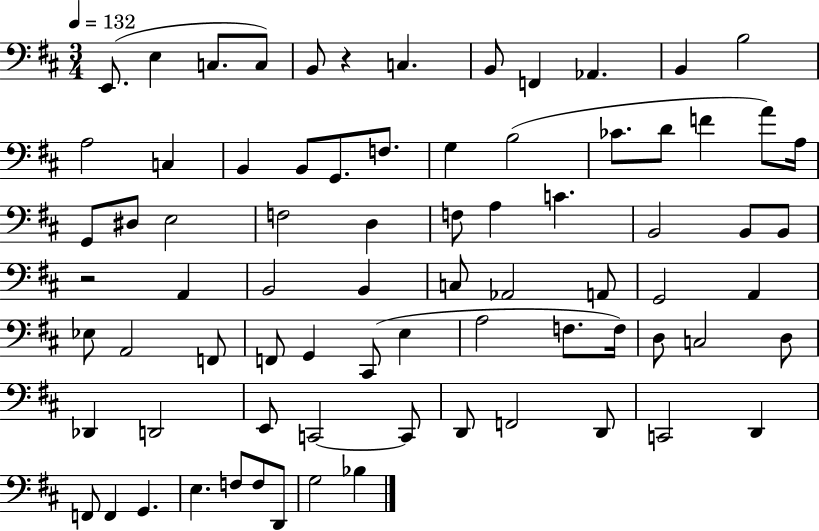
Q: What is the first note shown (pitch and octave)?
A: E2